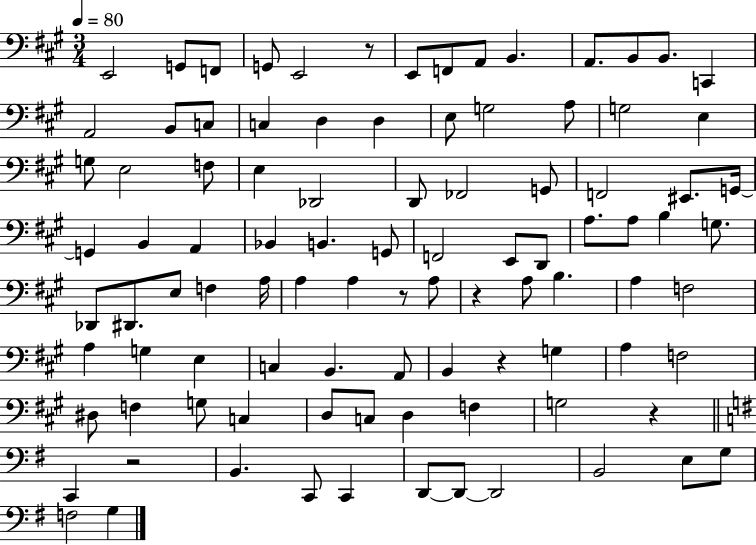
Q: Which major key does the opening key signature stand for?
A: A major